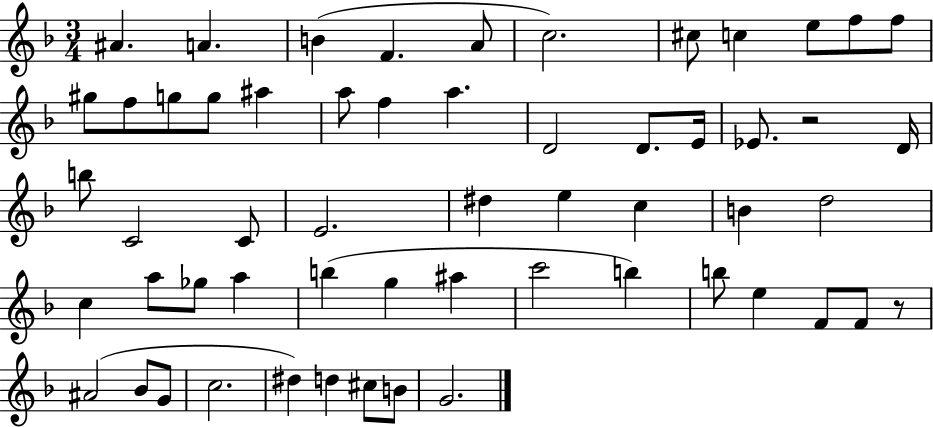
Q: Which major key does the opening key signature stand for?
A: F major